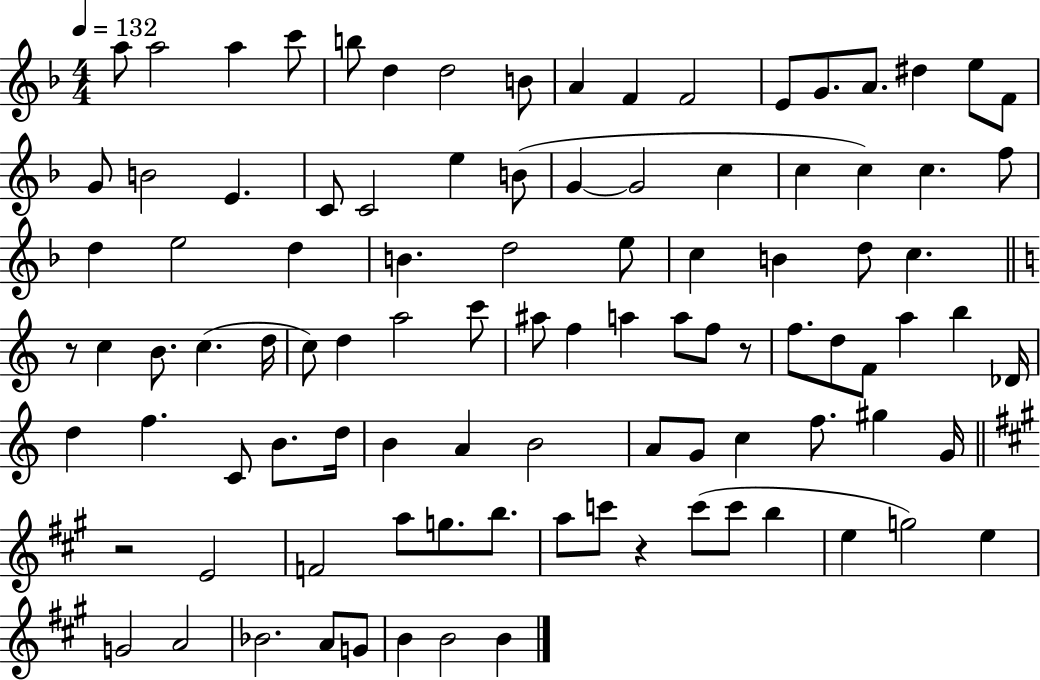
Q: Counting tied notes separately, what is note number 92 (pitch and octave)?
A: G4